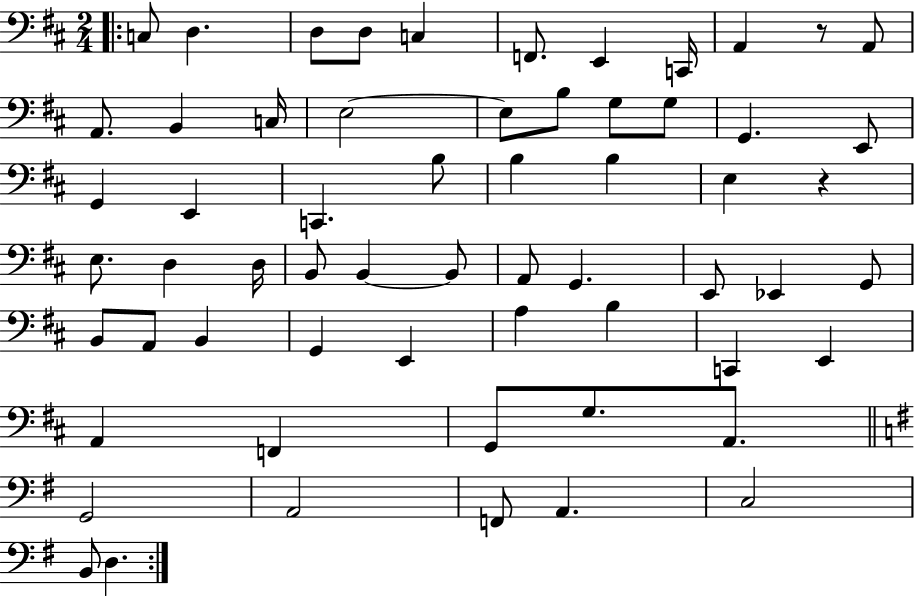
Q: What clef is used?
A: bass